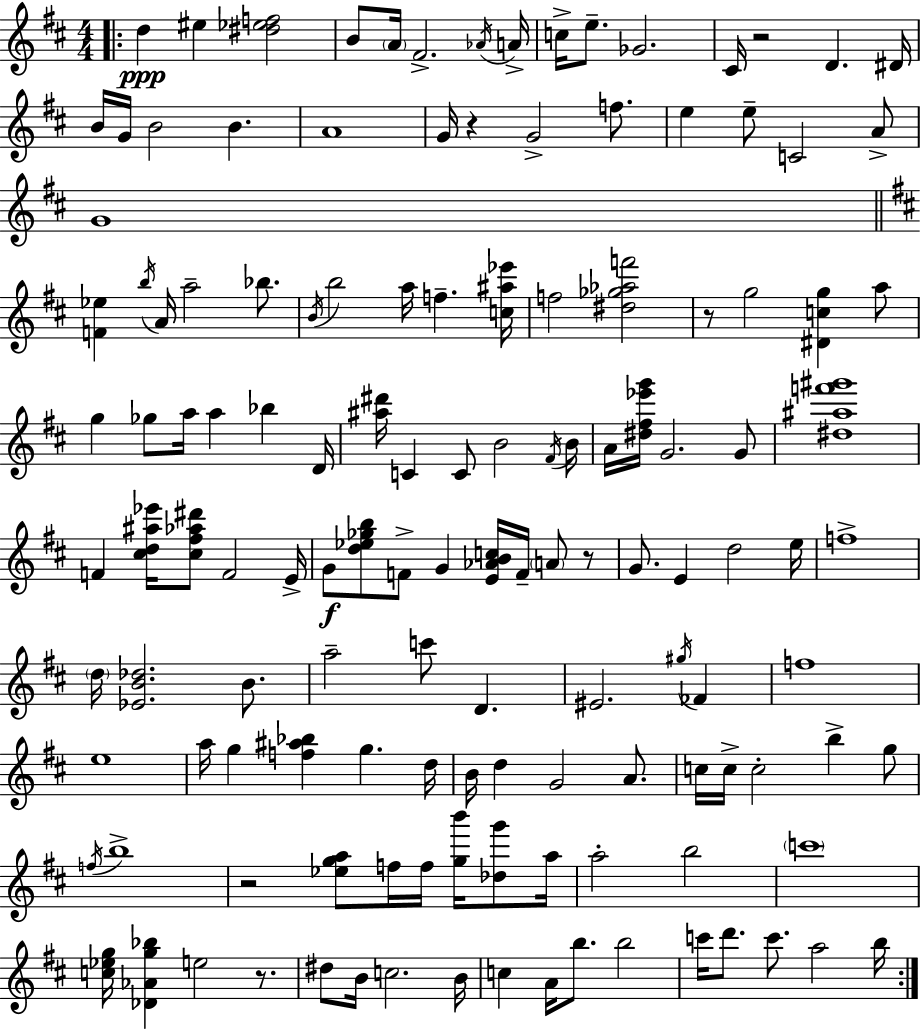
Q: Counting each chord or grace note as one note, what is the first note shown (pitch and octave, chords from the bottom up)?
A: D5